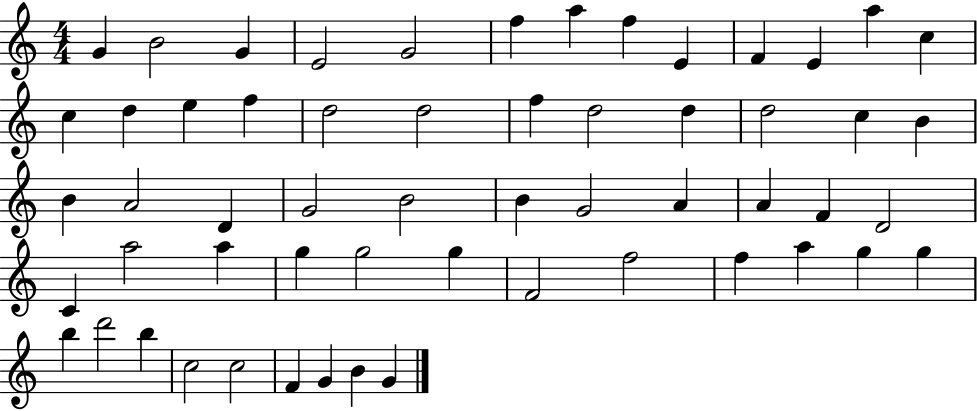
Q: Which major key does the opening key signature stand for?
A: C major